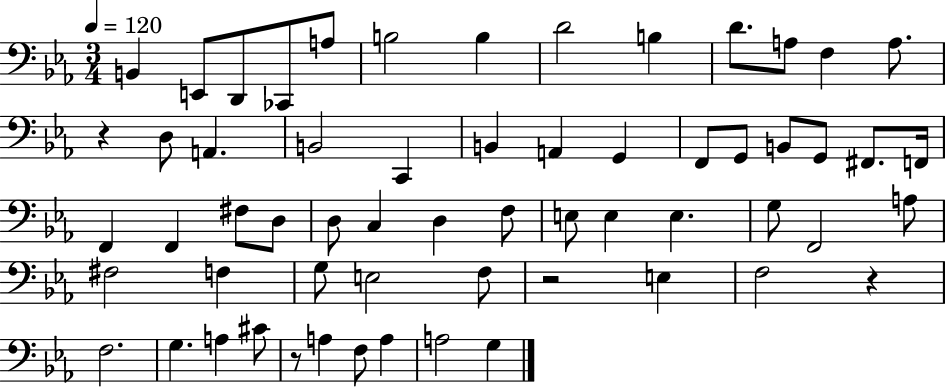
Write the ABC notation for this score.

X:1
T:
M:3/4
L:1/8
Q:1/4=120
K:Eb clef=bass
=B,,2 =E,, D,, _C,, =A, | =B,4 =B,2 | D4 =B,2 | D3/2 =A, F,2 =A,3/2 |
z2 D, =A,,3 | =B,,4 C,,2 | =B,,2 =A,,2 G,,2 | F,, G,, =B,, G,, ^F,,3/2 =F,,/2 |
F,,2 F,,2 ^F, D, | D, C,2 D,2 F, | =E, =E,2 =E,3 | G, F,,4 =A, |
^F,4 =F,2 | G, =E,4 F, | z4 =E,2 | F,4 z2 |
F,6 | G,3 =A,2 ^C | z =A,2 F, =A,2 | =A,4 G,2 |]